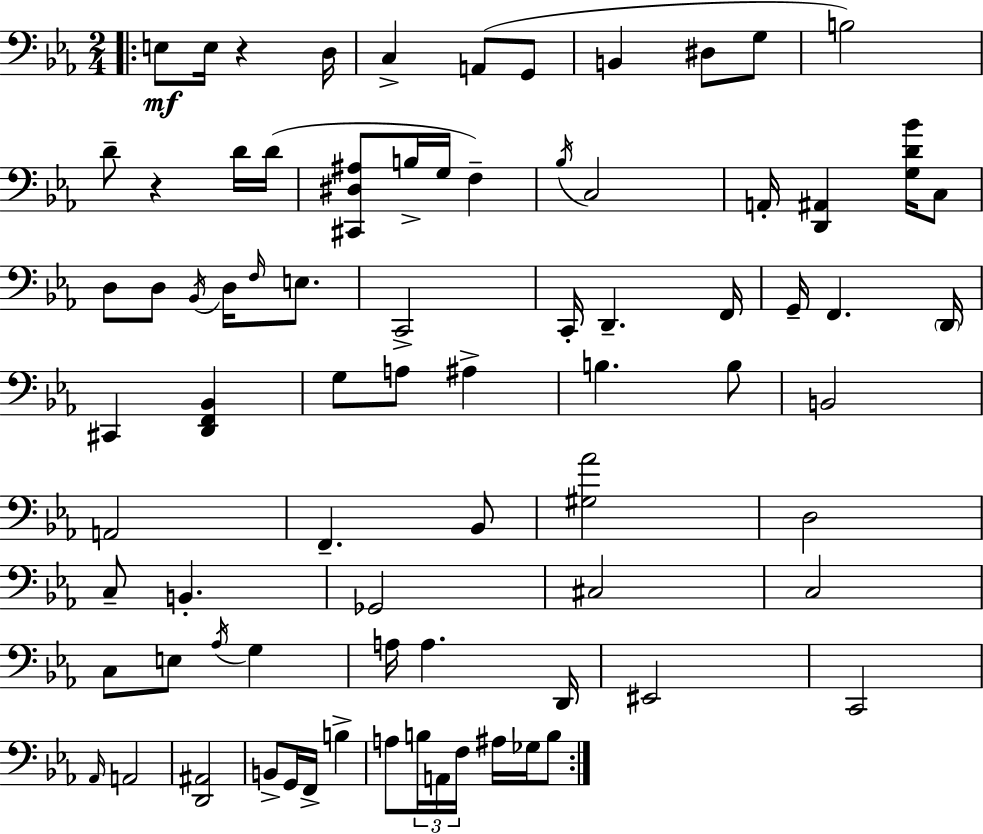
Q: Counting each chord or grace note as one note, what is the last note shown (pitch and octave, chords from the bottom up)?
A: B3